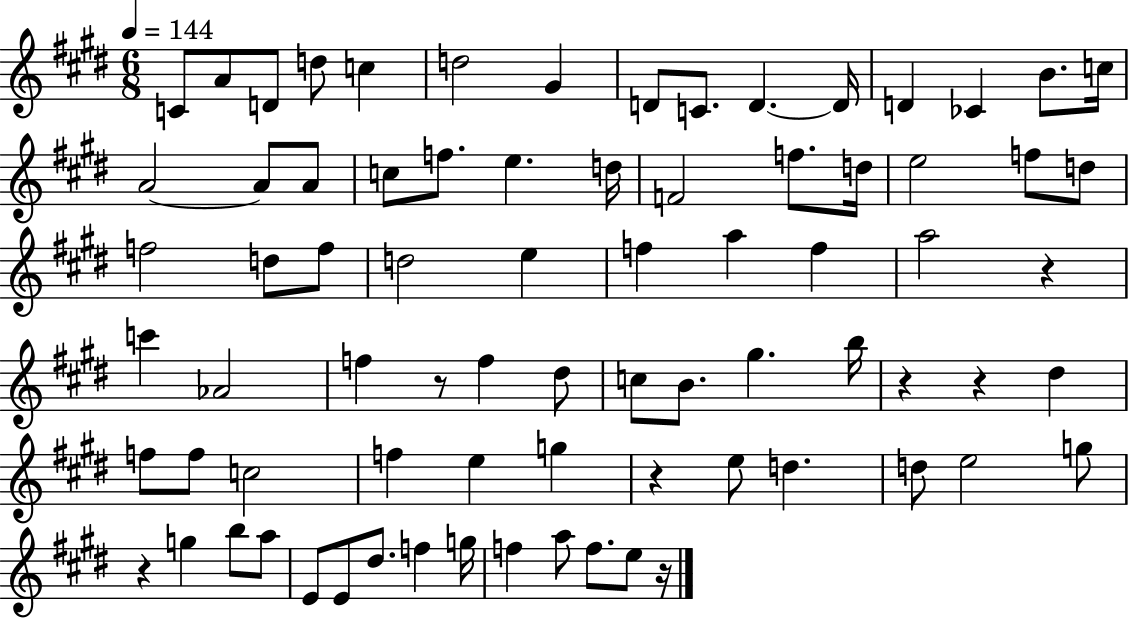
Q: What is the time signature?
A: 6/8